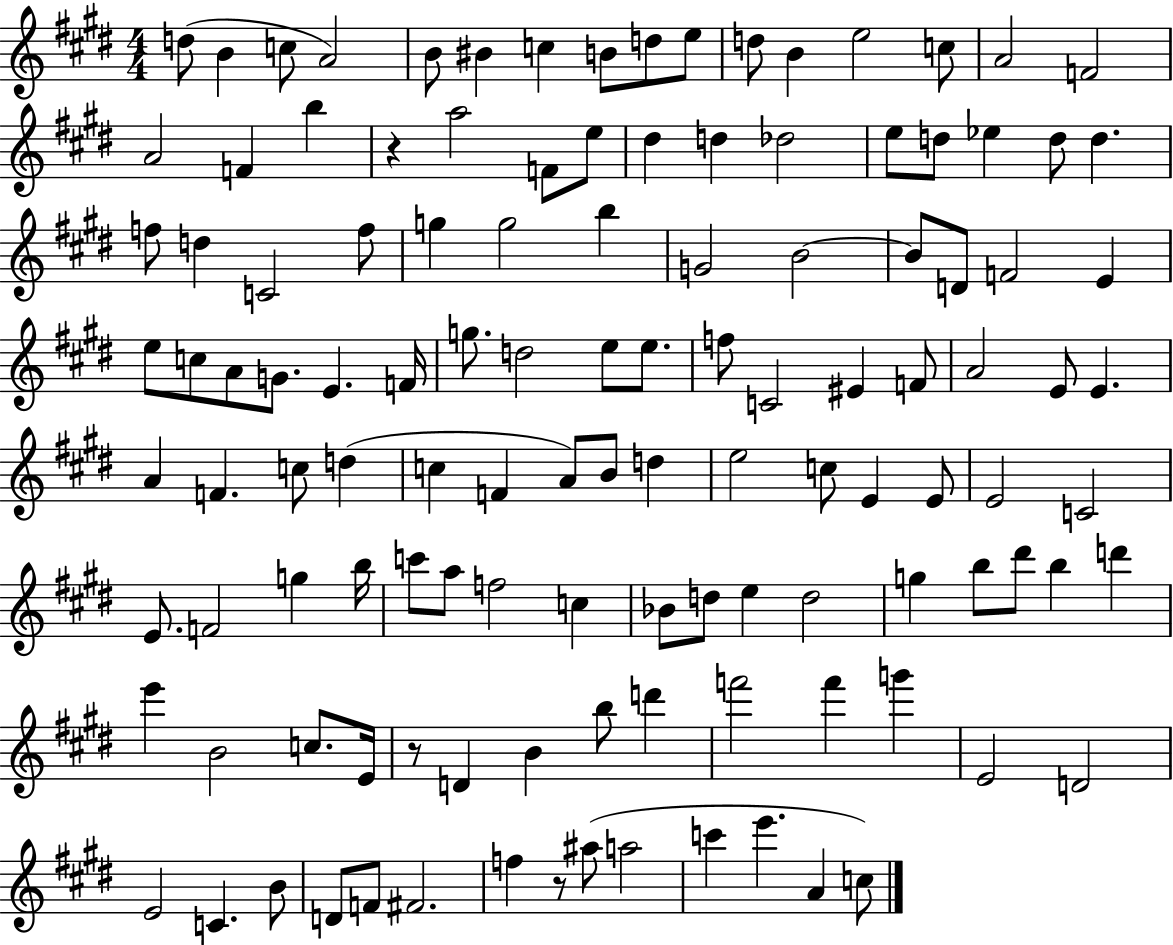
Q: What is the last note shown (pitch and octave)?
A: C5